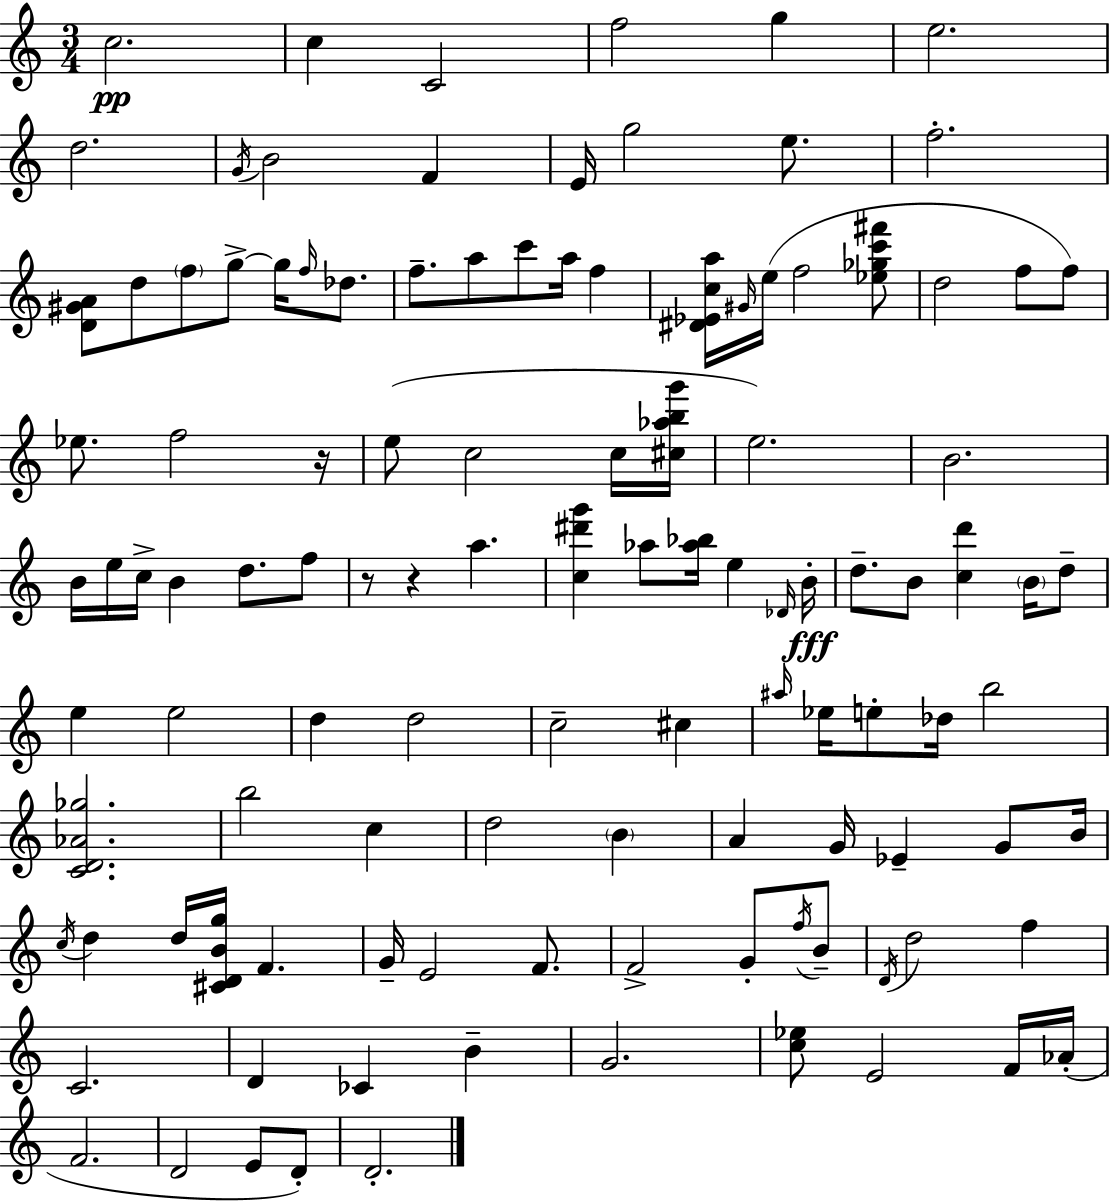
C5/h. C5/q C4/h F5/h G5/q E5/h. D5/h. {G4/s} B4/h F4/q E4/s G5/h E5/e. F5/h. [D4,G#4,A4]/e D5/e F5/e G5/e G5/s {F5/s} Db5/e. F5/e. A5/e C6/e A5/s F5/q [D#4,Eb4,C5,A5]/s {G#4/s} E5/s F5/h [Eb5,Gb5,C6,F#6]/e D5/h F5/e F5/e Eb5/e. F5/h R/s E5/e C5/h C5/s [C#5,Ab5,B5,G6]/s E5/h. B4/h. B4/s E5/s C5/s B4/q D5/e. F5/e R/e R/q A5/q. [C5,D#6,G6]/q Ab5/e [Ab5,Bb5]/s E5/q {Db4/s} B4/s D5/e. B4/e [C5,D6]/q B4/s D5/e E5/q E5/h D5/q D5/h C5/h C#5/q {A#5/s} Eb5/s E5/e Db5/s B5/h [C4,D4,Ab4,Gb5]/h. B5/h C5/q D5/h B4/q A4/q G4/s Eb4/q G4/e B4/s {C5/s} D5/q D5/s [C#4,D4,B4,G5]/s F4/q. G4/s E4/h F4/e. F4/h G4/e {F5/s} B4/e {D4/s} D5/h F5/q C4/h. D4/q Cb4/q B4/q G4/h. [C5,Eb5]/e E4/h F4/s Ab4/s F4/h. D4/h E4/e D4/e D4/h.